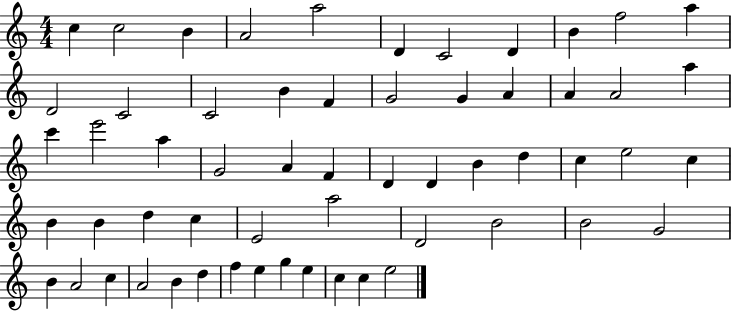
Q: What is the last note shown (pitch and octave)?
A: E5